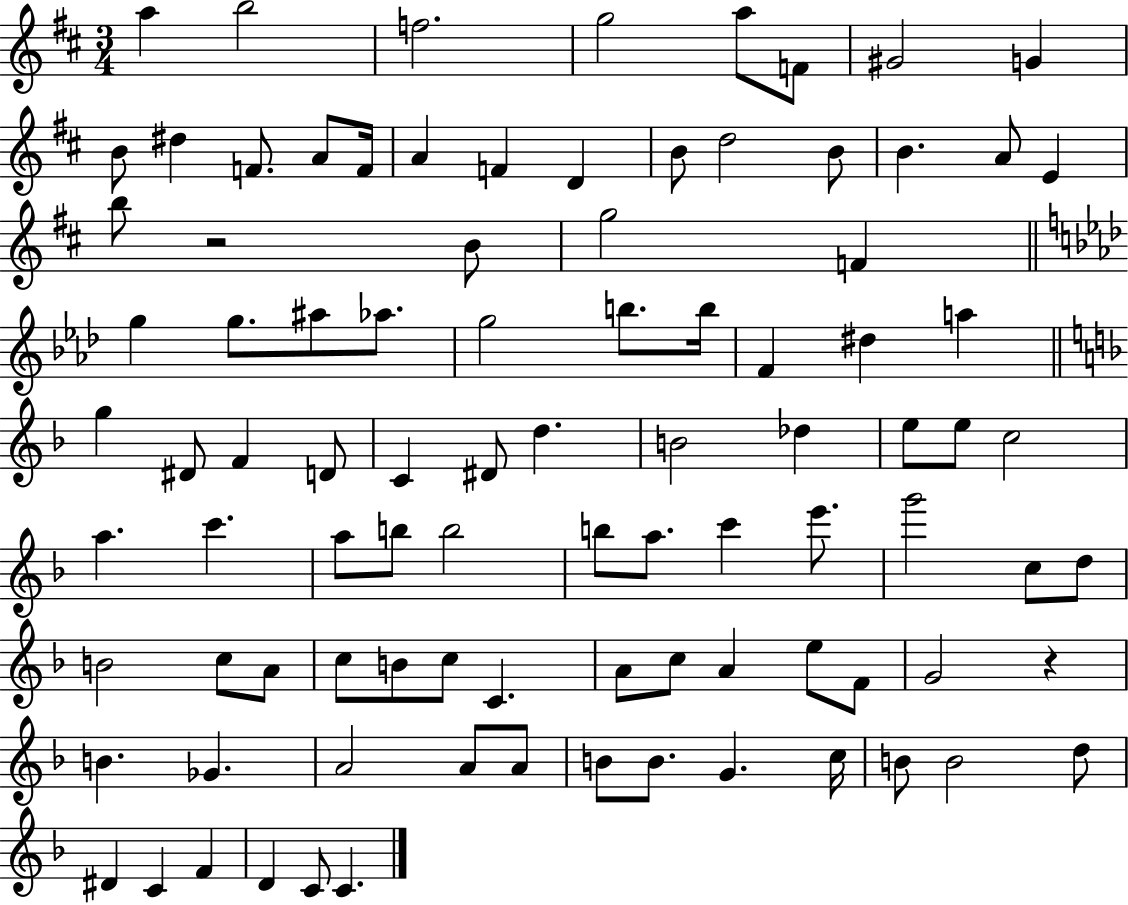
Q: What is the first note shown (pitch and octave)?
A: A5